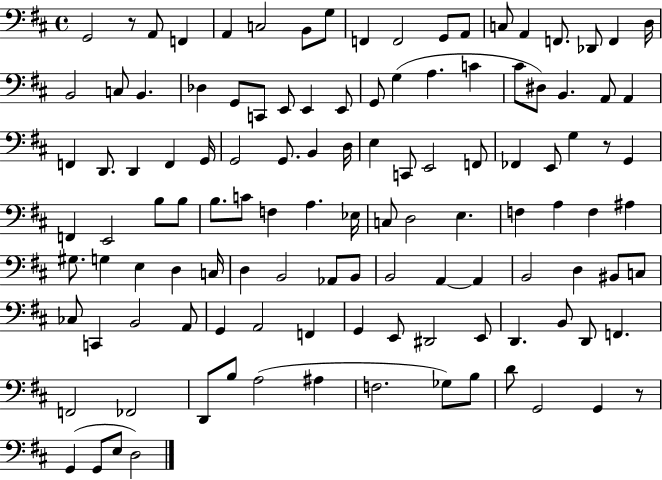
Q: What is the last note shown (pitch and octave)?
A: D3